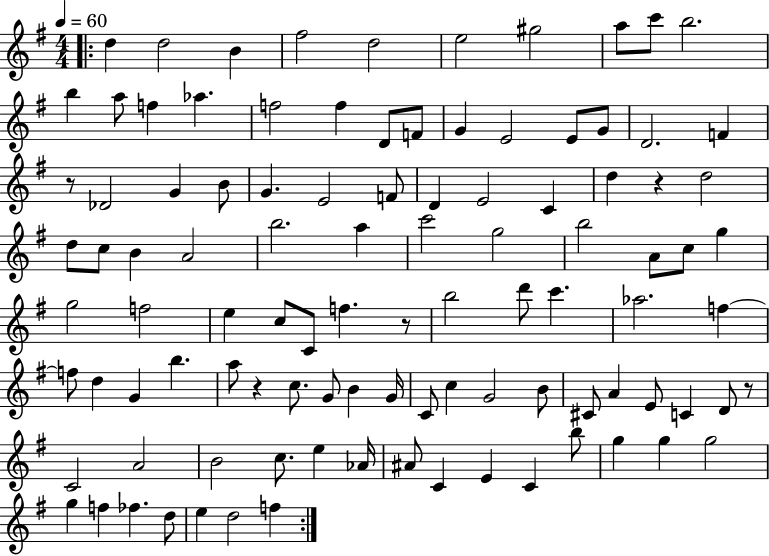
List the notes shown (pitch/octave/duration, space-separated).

D5/q D5/h B4/q F#5/h D5/h E5/h G#5/h A5/e C6/e B5/h. B5/q A5/e F5/q Ab5/q. F5/h F5/q D4/e F4/e G4/q E4/h E4/e G4/e D4/h. F4/q R/e Db4/h G4/q B4/e G4/q. E4/h F4/e D4/q E4/h C4/q D5/q R/q D5/h D5/e C5/e B4/q A4/h B5/h. A5/q C6/h G5/h B5/h A4/e C5/e G5/q G5/h F5/h E5/q C5/e C4/e F5/q. R/e B5/h D6/e C6/q. Ab5/h. F5/q F5/e D5/q G4/q B5/q. A5/e R/q C5/e. G4/e B4/q G4/s C4/e C5/q G4/h B4/e C#4/e A4/q E4/e C4/q D4/e R/e C4/h A4/h B4/h C5/e. E5/q Ab4/s A#4/e C4/q E4/q C4/q B5/e G5/q G5/q G5/h G5/q F5/q Fb5/q. D5/e E5/q D5/h F5/q